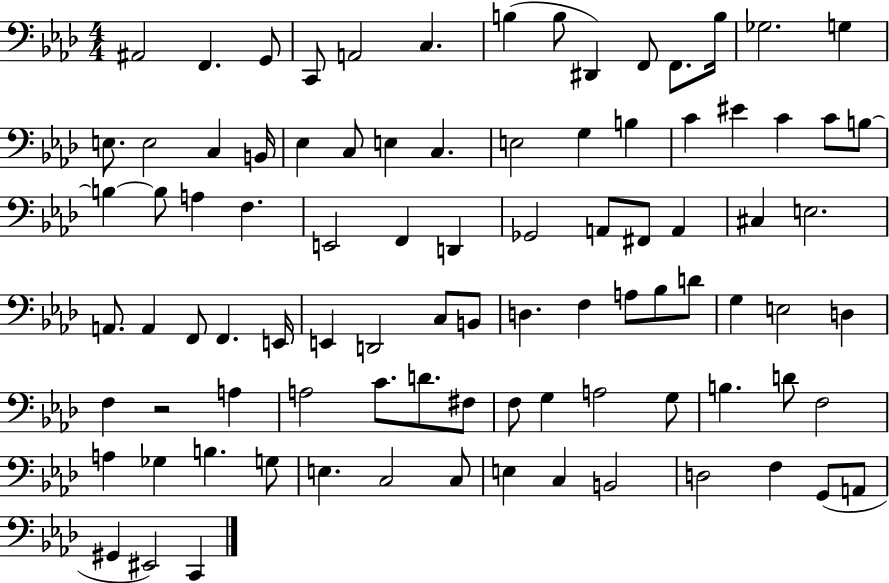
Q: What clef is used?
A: bass